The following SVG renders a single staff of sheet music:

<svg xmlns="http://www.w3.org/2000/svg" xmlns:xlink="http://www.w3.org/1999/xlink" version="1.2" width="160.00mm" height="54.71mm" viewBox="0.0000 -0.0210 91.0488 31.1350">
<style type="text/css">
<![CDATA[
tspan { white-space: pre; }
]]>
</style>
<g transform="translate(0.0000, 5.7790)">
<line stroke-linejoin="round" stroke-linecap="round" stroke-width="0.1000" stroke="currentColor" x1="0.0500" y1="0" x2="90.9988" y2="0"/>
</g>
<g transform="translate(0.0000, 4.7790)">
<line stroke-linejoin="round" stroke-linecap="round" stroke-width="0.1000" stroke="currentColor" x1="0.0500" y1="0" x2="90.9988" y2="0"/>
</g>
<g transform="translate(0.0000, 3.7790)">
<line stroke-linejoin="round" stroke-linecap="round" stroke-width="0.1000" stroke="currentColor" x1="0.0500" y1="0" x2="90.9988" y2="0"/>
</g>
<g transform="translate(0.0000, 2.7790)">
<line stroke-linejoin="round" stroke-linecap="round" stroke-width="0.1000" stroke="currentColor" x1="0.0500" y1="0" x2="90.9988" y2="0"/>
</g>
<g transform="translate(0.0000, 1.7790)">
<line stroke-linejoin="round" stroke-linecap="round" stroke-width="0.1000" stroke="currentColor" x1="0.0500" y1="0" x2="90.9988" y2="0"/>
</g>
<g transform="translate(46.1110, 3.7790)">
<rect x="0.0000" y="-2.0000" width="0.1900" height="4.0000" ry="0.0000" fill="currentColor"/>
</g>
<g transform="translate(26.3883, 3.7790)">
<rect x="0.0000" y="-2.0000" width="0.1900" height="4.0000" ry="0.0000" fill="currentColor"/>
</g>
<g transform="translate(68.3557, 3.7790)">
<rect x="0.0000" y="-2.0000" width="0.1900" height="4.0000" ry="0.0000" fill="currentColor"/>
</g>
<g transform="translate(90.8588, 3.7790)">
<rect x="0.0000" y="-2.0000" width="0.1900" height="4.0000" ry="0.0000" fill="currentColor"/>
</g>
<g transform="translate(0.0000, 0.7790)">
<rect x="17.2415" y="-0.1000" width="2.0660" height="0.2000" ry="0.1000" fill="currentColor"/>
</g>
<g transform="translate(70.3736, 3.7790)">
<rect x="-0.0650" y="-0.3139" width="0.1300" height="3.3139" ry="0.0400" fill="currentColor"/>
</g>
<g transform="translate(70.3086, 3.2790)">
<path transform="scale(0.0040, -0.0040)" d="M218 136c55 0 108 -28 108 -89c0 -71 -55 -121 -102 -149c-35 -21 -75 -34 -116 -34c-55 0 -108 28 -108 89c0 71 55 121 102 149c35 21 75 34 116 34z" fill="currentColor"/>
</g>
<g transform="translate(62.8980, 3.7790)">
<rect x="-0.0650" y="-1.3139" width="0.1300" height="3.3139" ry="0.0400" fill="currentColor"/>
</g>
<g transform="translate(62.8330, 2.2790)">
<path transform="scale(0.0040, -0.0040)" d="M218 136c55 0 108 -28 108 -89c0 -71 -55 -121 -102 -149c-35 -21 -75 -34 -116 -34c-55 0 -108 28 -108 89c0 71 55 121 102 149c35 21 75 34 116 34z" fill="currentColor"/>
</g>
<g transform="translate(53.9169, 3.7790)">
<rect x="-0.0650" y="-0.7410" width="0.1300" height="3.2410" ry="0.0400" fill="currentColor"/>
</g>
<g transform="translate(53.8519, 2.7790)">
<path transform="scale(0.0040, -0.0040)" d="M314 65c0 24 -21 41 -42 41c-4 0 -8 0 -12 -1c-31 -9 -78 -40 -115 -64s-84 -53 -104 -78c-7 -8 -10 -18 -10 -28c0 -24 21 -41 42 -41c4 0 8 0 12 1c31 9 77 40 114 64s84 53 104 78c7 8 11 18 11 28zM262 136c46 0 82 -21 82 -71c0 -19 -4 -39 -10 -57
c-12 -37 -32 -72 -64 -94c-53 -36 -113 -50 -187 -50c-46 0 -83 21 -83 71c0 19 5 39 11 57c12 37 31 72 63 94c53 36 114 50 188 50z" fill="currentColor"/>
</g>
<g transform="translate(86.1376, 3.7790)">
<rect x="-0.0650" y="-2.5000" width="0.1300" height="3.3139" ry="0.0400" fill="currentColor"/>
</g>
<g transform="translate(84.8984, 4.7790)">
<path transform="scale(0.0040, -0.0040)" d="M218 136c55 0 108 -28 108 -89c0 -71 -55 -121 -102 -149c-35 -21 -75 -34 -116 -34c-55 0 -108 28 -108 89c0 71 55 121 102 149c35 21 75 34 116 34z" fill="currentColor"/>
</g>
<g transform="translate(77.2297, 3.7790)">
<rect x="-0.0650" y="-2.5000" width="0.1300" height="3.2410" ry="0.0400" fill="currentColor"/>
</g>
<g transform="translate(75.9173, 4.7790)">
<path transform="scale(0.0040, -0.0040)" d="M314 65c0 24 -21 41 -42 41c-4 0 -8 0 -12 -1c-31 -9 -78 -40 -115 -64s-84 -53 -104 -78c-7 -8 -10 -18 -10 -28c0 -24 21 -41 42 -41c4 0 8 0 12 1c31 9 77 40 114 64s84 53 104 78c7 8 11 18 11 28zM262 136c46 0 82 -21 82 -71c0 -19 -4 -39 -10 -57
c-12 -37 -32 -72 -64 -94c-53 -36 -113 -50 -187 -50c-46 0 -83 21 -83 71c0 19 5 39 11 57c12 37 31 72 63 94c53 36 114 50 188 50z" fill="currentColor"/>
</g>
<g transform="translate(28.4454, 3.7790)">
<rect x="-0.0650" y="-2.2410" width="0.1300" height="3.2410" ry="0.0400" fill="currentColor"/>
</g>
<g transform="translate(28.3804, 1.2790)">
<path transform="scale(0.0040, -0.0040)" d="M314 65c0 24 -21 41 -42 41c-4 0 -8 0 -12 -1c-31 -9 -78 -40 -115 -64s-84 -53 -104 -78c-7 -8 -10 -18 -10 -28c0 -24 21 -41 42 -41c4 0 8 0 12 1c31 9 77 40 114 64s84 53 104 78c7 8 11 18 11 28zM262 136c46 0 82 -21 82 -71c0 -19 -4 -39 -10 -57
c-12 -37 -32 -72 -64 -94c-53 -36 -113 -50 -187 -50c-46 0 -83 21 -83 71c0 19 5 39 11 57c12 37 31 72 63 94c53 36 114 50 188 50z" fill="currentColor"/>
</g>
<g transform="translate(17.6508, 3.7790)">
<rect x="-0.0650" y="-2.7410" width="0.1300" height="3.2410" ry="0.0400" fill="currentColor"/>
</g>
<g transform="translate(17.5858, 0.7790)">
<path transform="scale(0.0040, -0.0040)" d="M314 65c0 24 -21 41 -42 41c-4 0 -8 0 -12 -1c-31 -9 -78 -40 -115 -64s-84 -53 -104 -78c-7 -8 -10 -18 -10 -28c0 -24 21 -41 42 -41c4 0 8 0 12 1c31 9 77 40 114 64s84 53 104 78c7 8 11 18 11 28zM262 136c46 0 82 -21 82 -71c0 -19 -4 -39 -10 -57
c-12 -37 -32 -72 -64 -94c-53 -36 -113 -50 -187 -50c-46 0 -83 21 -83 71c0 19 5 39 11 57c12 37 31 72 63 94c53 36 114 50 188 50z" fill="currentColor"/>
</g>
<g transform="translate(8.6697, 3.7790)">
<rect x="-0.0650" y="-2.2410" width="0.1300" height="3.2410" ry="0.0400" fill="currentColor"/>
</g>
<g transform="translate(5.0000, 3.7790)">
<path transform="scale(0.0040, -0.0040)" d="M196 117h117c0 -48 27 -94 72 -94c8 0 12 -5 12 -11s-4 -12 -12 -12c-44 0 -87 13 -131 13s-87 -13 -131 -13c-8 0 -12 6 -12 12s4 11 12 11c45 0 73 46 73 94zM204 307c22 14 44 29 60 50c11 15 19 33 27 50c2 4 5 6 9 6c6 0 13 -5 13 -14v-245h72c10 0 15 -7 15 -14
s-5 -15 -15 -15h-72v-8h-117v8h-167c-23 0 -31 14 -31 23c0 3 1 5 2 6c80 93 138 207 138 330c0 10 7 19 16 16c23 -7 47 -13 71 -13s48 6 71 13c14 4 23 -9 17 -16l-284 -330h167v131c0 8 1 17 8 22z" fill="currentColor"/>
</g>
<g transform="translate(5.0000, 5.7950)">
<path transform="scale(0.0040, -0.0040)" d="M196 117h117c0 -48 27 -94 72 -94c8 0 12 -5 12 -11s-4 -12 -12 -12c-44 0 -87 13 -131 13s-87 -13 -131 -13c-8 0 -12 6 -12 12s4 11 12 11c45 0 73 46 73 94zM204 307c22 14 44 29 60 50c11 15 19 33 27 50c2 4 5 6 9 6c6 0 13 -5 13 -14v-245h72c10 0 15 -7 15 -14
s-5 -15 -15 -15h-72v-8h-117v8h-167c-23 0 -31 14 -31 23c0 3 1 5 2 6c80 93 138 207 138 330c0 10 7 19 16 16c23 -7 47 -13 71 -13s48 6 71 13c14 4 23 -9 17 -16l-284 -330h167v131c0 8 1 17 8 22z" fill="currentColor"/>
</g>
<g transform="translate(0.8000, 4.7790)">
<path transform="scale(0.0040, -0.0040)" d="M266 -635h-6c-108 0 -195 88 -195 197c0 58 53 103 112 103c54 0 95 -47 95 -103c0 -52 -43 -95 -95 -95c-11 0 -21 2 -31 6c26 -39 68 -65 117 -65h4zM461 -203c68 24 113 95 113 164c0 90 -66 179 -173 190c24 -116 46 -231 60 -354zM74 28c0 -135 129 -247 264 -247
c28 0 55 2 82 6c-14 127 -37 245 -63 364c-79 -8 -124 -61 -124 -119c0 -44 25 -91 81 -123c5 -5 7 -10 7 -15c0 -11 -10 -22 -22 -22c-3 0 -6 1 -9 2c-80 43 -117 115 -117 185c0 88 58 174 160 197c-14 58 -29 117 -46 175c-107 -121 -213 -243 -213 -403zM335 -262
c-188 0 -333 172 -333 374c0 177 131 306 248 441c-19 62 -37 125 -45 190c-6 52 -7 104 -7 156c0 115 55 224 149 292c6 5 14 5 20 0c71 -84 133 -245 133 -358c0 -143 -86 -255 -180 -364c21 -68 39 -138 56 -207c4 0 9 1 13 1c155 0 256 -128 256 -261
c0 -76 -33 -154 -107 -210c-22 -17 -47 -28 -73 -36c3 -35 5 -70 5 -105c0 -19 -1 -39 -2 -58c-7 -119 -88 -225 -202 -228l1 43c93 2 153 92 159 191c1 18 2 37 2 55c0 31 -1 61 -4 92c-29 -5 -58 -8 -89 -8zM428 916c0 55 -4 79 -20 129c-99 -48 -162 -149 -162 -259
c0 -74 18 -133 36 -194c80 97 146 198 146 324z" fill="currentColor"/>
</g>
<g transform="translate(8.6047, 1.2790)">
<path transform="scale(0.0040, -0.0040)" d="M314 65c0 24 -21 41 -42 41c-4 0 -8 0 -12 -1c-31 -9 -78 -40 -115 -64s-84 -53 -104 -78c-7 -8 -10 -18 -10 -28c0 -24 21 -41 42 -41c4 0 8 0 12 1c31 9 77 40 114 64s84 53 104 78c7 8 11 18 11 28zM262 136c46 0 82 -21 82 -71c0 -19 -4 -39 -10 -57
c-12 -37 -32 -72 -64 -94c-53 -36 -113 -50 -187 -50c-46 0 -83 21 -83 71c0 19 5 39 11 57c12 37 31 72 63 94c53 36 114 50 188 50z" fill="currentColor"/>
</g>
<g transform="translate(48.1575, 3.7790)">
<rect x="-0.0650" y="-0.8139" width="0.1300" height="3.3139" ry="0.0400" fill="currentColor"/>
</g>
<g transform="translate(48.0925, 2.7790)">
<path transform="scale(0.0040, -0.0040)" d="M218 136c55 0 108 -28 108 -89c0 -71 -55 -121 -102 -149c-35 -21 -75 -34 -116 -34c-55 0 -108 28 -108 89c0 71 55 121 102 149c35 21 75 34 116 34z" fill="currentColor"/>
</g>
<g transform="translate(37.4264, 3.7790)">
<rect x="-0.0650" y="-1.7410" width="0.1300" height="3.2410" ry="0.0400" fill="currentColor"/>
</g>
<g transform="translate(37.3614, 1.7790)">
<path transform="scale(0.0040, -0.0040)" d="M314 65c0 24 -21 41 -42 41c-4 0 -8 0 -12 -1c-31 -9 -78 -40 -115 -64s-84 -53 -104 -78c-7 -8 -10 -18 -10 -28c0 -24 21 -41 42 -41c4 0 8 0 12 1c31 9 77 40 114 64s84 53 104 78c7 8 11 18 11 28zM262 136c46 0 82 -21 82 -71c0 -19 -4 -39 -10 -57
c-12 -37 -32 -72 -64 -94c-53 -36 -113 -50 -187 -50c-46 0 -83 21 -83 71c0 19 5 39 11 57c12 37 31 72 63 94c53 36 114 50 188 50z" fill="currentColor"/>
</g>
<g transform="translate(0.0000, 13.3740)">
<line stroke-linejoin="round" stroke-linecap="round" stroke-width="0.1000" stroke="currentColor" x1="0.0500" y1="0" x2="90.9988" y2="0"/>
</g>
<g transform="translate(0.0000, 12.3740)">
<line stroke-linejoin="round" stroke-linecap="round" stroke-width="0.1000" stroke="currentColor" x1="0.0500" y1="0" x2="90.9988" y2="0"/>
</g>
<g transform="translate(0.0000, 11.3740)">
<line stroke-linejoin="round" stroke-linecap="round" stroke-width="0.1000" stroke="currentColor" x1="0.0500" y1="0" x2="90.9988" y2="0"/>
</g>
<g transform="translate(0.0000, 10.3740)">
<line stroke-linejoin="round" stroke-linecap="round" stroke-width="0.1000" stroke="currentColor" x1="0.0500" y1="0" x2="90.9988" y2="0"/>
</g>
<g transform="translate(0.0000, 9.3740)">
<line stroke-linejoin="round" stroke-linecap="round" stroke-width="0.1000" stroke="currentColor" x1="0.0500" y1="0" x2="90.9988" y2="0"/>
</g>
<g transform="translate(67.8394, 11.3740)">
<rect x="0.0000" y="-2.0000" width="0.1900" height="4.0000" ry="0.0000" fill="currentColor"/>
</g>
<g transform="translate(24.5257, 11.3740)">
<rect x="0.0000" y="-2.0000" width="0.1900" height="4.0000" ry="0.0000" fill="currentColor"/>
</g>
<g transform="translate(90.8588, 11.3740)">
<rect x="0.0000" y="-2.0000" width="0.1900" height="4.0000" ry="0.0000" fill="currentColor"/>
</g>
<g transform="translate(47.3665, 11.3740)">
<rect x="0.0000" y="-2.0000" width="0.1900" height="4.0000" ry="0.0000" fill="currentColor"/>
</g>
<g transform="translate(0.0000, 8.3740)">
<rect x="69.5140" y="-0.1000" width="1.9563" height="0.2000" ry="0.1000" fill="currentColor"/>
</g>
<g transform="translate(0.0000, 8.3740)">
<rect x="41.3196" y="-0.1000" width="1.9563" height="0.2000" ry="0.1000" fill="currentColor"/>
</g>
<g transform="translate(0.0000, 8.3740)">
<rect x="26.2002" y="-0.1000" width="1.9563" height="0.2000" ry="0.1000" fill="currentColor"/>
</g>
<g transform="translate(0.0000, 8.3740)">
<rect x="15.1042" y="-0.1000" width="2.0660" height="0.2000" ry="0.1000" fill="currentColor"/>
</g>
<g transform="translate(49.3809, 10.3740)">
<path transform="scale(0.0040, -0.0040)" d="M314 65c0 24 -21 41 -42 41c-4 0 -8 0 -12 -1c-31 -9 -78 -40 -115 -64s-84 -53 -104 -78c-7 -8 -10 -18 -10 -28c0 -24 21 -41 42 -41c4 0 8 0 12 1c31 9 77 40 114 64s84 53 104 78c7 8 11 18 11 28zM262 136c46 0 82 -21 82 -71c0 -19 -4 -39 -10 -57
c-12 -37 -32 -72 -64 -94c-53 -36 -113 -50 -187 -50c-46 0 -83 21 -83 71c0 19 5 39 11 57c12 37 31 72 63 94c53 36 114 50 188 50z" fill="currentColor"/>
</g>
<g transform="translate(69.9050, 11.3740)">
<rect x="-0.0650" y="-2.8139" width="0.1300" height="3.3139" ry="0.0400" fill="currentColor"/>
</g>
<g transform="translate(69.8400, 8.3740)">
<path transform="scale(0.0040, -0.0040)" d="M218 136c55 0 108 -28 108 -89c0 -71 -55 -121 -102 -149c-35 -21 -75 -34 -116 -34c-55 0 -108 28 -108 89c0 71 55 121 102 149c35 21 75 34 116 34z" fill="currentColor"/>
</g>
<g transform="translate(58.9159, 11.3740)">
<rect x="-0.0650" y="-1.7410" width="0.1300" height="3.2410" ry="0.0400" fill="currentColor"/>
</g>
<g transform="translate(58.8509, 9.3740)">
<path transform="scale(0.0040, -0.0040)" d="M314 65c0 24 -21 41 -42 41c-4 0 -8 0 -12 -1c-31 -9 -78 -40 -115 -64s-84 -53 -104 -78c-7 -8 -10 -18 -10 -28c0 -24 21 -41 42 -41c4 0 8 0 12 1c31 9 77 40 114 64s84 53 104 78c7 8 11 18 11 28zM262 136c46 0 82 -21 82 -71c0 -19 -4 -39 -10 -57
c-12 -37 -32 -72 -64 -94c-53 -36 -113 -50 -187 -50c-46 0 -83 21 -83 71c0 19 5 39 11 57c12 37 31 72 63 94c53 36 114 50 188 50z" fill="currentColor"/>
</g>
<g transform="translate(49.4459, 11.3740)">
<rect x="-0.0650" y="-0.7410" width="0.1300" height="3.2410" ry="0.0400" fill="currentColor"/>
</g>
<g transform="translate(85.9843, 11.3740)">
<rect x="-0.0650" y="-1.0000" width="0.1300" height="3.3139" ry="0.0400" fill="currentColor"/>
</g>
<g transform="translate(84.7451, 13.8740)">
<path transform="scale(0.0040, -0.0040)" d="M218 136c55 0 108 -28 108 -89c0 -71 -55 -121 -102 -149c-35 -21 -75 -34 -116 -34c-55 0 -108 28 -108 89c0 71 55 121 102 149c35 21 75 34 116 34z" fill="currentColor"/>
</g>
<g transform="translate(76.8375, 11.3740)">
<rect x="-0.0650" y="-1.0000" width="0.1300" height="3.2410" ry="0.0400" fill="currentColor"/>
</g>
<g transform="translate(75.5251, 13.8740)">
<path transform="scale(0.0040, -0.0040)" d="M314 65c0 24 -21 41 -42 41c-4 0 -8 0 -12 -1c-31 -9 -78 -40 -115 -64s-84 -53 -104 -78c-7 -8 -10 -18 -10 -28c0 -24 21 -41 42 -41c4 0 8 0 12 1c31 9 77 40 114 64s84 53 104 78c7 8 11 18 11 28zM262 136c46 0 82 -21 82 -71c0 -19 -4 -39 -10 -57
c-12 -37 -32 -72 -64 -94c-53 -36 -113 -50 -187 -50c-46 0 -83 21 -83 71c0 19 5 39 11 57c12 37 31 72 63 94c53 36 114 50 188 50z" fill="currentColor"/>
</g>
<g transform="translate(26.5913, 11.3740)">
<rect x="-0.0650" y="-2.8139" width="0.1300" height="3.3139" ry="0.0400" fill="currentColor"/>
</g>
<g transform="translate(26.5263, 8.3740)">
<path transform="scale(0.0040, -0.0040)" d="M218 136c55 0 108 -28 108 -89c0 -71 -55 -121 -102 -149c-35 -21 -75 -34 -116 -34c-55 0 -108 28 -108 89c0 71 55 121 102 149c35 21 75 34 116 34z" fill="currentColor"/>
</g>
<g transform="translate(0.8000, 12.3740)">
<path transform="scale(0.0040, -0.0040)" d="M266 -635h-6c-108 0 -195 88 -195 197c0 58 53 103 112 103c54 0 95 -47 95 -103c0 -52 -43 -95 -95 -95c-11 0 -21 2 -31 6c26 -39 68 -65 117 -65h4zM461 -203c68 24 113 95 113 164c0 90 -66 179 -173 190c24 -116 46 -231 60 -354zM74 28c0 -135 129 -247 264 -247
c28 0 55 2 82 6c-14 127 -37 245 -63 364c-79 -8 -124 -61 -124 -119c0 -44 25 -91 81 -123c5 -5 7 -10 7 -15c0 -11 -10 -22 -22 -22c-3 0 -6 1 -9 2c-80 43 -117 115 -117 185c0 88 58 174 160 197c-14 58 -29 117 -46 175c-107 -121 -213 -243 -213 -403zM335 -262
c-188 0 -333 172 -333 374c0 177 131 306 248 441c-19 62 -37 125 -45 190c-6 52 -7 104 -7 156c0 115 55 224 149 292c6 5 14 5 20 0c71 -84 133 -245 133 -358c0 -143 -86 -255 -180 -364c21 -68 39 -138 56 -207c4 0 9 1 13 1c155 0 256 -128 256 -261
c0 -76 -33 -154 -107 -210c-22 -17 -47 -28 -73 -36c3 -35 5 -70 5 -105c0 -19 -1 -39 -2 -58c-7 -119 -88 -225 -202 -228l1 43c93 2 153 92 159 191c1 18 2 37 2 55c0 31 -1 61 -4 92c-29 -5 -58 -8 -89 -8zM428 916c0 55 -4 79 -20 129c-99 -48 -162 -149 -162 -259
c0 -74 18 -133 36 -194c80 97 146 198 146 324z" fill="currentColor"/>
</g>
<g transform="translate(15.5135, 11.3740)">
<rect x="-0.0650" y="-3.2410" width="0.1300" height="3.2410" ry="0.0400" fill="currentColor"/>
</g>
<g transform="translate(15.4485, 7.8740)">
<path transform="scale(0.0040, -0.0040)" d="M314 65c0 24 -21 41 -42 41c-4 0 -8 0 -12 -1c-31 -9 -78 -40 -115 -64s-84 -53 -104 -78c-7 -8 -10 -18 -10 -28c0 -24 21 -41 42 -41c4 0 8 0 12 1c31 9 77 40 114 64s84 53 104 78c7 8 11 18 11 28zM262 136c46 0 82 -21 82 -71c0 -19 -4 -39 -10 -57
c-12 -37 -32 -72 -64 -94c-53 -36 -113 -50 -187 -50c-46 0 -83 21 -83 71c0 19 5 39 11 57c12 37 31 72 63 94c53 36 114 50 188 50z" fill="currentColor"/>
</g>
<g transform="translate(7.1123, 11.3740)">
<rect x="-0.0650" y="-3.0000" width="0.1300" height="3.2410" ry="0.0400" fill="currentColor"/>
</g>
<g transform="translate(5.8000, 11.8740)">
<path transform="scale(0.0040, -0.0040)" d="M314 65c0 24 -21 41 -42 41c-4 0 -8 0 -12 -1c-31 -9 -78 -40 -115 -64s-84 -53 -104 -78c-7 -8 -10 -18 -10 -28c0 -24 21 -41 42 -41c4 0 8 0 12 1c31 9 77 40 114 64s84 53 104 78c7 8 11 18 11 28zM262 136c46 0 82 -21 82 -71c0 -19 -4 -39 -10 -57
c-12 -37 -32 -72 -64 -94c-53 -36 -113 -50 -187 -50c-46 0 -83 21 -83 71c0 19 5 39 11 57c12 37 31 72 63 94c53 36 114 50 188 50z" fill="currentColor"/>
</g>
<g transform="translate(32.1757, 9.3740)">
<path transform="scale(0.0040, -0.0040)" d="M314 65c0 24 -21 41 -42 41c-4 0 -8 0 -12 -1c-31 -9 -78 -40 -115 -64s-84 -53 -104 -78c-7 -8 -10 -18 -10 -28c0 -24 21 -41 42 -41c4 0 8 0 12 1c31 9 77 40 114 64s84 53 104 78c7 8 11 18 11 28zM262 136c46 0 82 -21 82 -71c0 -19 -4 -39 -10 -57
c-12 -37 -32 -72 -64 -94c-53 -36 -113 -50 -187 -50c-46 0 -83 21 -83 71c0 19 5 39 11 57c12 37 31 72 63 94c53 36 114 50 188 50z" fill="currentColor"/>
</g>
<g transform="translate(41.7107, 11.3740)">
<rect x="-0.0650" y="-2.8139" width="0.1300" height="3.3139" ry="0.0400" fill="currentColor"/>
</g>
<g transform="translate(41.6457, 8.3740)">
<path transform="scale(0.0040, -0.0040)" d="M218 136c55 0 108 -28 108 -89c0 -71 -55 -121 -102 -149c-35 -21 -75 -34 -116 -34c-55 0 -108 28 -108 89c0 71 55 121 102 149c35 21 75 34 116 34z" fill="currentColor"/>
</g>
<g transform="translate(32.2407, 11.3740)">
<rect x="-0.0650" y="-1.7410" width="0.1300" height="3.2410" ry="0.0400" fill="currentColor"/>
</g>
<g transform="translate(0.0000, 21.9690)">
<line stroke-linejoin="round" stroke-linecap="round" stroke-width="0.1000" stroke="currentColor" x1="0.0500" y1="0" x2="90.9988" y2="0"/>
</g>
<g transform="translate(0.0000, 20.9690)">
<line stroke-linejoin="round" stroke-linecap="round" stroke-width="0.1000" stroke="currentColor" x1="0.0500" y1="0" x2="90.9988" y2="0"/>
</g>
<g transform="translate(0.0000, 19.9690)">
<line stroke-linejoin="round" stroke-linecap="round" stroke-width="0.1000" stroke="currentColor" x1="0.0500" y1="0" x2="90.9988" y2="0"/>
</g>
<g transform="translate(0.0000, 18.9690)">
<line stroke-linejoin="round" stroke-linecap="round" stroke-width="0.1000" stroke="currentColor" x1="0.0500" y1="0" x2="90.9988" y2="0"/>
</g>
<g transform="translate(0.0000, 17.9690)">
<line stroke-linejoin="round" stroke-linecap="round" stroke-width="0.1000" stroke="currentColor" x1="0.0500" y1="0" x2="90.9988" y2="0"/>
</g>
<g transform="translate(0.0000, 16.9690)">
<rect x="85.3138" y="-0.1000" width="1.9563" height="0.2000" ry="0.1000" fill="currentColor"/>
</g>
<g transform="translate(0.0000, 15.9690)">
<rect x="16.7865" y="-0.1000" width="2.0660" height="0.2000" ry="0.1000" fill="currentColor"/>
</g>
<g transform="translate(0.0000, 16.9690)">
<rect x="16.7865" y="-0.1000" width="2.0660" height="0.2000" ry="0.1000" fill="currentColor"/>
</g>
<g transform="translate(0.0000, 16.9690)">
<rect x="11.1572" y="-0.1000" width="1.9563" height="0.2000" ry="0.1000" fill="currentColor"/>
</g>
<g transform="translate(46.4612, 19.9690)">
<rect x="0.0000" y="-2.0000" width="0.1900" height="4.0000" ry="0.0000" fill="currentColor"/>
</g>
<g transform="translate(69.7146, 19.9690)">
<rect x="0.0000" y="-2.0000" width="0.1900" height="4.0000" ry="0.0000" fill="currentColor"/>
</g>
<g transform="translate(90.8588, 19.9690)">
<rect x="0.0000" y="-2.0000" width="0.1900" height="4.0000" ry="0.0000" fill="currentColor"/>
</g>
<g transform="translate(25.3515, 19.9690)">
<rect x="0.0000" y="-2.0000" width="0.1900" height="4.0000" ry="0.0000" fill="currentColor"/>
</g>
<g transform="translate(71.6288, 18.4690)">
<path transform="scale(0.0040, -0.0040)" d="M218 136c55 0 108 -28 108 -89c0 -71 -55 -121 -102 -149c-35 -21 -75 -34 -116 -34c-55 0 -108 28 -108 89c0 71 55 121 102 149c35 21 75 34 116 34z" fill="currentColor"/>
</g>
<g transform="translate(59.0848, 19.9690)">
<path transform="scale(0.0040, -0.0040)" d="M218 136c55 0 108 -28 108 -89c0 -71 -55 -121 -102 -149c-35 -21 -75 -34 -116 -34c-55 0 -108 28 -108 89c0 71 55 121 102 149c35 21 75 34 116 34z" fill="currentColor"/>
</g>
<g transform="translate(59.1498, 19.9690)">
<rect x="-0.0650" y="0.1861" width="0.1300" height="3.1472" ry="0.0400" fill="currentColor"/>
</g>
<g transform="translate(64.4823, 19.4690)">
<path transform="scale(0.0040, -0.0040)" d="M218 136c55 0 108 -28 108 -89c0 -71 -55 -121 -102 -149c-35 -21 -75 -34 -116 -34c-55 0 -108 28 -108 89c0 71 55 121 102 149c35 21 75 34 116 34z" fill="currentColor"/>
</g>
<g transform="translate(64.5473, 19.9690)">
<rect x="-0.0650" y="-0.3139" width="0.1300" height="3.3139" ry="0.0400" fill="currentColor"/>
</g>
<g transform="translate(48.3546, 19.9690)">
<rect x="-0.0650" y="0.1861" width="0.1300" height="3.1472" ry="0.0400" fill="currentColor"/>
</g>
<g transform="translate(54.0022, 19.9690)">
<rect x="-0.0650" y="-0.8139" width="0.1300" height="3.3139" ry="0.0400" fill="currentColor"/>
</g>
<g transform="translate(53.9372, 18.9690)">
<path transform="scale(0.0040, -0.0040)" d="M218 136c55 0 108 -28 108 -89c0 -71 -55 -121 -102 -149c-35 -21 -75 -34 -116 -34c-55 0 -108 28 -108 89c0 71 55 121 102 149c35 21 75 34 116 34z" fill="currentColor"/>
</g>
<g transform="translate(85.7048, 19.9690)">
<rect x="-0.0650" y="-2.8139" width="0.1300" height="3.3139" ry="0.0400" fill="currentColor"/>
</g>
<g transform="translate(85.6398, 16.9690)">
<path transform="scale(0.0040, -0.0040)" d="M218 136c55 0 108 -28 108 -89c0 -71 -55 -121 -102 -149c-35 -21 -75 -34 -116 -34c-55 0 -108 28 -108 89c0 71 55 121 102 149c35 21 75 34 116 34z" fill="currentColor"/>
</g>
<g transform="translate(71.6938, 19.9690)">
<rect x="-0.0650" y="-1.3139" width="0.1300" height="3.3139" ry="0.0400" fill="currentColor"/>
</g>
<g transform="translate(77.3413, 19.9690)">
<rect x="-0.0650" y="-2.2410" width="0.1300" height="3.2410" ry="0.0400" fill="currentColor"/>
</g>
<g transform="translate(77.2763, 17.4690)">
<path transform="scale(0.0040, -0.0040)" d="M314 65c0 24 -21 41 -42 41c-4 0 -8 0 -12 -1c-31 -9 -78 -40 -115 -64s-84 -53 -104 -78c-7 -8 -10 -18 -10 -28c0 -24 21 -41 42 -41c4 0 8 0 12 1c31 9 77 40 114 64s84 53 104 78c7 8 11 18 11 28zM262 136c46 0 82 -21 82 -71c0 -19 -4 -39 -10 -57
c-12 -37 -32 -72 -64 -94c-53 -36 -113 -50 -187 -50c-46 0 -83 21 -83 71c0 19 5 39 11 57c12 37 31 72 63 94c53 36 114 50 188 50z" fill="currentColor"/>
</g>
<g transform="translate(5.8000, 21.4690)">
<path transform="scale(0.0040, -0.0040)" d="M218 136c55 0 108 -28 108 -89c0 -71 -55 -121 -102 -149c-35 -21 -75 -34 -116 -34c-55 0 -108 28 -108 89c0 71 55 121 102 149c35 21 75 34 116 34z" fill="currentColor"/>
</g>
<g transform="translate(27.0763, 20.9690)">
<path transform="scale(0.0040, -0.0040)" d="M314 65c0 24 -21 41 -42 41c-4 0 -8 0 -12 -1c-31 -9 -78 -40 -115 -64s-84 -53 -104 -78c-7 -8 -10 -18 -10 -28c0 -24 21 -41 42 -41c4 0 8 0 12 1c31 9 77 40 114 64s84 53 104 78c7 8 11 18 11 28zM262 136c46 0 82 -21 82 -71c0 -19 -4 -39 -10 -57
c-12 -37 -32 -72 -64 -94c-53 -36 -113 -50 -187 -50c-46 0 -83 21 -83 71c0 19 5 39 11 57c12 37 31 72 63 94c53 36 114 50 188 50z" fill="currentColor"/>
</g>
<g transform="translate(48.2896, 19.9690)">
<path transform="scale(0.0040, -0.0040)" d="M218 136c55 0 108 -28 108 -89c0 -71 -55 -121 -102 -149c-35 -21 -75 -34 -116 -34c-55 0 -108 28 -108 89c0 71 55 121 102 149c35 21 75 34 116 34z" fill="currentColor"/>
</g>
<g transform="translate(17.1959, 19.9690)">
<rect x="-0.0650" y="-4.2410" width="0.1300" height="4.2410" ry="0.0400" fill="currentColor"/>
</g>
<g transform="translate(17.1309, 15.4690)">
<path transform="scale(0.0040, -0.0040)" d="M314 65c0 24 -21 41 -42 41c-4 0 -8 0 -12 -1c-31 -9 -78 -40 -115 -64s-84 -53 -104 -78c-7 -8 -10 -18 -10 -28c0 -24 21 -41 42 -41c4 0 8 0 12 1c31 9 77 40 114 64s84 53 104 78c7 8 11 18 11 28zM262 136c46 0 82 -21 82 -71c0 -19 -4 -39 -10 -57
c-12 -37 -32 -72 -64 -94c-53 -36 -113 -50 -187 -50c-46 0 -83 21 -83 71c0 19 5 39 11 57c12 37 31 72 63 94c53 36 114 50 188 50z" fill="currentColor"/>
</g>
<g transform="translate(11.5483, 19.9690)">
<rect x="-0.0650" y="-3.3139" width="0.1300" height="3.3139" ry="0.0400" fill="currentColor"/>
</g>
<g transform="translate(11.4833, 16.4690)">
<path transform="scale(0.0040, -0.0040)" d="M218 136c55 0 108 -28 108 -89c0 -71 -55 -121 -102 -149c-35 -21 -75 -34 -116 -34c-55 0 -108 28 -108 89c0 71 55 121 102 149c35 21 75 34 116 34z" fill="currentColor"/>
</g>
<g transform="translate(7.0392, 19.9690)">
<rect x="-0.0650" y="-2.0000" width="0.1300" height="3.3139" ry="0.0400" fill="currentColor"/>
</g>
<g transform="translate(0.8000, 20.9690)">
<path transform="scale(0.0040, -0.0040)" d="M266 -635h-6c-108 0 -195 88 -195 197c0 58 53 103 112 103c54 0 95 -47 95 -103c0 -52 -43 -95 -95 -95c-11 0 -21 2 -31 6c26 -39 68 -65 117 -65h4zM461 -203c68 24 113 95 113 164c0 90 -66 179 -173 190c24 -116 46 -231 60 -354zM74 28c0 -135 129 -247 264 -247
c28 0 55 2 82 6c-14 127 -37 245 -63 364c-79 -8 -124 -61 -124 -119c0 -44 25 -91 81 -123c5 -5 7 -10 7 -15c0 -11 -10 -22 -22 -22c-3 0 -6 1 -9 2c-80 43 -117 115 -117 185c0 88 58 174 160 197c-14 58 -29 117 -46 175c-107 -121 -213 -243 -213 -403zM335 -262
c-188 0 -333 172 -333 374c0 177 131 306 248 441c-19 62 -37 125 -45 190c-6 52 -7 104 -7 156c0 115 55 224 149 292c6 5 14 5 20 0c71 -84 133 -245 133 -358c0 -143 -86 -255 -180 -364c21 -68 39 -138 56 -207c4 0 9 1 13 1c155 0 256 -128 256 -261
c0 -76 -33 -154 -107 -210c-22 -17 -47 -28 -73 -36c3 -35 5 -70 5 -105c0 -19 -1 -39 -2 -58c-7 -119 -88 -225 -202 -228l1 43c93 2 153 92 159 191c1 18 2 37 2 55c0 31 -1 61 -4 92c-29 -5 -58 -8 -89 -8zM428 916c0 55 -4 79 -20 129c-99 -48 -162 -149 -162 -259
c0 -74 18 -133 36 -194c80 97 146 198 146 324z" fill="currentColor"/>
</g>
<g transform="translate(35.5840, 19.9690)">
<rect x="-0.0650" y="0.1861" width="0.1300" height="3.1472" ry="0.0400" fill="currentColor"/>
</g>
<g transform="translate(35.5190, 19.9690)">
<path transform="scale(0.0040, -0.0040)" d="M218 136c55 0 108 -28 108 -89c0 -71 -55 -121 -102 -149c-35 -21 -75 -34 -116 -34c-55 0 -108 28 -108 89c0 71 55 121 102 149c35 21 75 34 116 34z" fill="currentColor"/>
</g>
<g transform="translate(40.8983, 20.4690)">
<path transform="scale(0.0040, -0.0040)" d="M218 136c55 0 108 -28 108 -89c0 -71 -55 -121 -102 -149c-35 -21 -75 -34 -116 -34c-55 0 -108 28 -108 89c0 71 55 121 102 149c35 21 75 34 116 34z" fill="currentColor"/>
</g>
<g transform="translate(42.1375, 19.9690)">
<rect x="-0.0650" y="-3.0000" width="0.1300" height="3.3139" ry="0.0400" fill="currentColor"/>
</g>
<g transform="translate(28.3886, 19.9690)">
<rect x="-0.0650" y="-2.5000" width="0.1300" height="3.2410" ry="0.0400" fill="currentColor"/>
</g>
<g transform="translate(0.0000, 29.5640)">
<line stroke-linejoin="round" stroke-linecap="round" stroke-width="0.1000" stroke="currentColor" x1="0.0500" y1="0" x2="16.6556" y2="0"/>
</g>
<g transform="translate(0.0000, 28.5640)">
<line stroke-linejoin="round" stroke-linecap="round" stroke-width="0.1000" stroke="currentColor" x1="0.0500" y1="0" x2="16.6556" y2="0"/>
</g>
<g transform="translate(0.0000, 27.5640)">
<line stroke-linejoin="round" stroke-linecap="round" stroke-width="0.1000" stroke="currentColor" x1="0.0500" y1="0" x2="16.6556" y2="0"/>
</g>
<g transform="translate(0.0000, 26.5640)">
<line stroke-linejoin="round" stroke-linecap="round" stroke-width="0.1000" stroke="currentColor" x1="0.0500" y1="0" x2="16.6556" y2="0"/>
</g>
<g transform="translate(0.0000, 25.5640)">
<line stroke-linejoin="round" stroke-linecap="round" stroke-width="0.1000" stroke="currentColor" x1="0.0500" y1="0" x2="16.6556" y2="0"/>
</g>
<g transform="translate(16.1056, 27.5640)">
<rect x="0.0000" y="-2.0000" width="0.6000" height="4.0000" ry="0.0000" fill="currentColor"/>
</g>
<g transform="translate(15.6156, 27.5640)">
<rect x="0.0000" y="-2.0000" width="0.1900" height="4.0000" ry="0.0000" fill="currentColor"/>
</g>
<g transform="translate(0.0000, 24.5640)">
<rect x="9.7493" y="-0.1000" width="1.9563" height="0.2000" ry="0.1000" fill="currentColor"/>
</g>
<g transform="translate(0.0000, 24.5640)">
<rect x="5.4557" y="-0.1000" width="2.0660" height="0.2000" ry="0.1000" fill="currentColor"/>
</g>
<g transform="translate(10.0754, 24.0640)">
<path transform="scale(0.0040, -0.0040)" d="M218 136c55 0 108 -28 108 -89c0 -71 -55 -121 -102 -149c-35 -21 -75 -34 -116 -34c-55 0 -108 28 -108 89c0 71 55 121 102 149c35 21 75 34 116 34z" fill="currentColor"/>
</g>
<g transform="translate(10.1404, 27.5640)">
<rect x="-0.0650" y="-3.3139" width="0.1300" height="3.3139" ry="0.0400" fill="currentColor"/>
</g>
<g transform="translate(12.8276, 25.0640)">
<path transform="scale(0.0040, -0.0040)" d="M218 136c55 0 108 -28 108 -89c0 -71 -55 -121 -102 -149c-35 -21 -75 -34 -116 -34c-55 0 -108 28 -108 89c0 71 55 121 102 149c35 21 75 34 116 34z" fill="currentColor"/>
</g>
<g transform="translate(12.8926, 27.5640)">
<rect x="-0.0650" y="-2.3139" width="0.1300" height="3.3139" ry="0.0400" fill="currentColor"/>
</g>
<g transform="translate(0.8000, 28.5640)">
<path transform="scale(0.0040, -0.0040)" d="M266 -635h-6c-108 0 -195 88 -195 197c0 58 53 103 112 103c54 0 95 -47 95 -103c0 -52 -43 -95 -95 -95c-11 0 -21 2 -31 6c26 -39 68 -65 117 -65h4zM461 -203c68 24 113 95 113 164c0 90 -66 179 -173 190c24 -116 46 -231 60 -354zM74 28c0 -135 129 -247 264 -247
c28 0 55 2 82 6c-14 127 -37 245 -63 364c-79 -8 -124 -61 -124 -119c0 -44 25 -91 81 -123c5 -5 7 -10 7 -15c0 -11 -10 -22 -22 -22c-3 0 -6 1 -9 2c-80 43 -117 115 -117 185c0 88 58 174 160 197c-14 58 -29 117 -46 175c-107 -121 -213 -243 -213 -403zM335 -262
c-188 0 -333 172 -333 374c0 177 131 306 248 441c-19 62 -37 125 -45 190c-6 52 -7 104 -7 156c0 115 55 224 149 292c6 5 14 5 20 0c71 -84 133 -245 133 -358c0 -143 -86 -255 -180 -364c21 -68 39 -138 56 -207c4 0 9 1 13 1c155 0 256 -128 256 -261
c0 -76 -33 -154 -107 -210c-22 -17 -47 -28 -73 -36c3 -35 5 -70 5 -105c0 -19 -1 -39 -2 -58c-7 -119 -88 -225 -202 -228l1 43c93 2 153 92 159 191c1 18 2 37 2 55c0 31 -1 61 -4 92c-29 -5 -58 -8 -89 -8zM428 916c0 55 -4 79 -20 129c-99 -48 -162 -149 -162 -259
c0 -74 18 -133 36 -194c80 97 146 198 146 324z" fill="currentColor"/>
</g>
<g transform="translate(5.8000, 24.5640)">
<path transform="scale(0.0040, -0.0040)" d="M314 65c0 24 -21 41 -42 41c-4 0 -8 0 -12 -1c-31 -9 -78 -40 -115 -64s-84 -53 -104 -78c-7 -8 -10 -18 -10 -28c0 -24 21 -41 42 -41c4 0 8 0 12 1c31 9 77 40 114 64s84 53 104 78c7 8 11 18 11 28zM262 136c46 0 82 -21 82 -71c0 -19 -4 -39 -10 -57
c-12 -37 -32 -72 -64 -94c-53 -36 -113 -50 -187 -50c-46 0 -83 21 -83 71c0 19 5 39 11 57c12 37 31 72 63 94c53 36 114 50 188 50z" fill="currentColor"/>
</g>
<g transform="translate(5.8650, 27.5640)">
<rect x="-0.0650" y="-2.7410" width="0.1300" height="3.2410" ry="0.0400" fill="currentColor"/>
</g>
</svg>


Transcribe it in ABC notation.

X:1
T:
M:4/4
L:1/8
K:C
g4 a4 | g4 f4 | d2 d4 e2 | c2 G4 G2 |
A4 b4 | a2 f4 a2 | d4 f4 | a2 D4 D2 |
F2 b2 d'4 | G4 B2 A2 | B2 d2 B2 c2 | e2 g4 a2 |
a4 b2 g2 |]